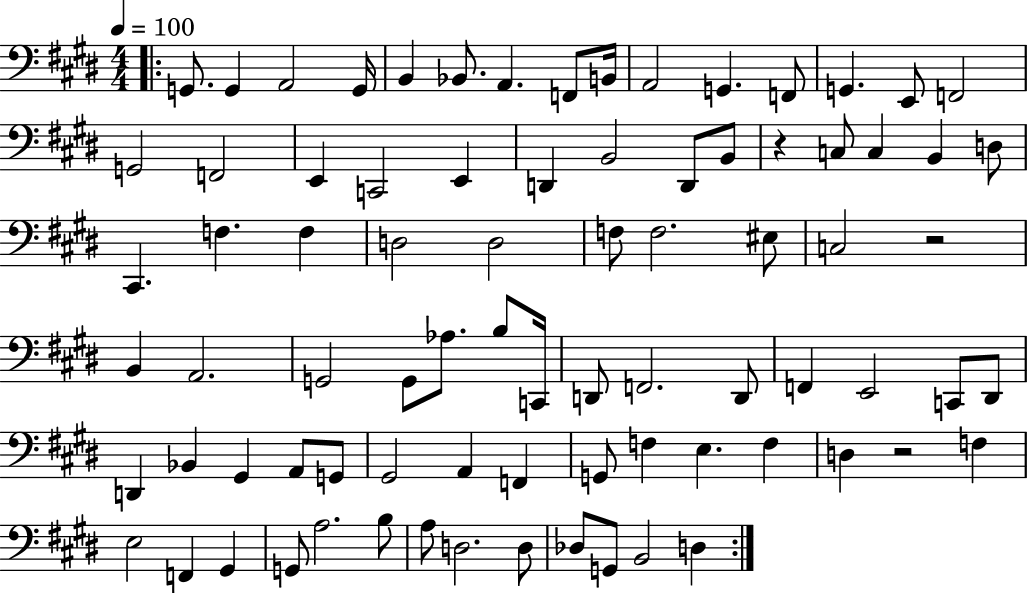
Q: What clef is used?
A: bass